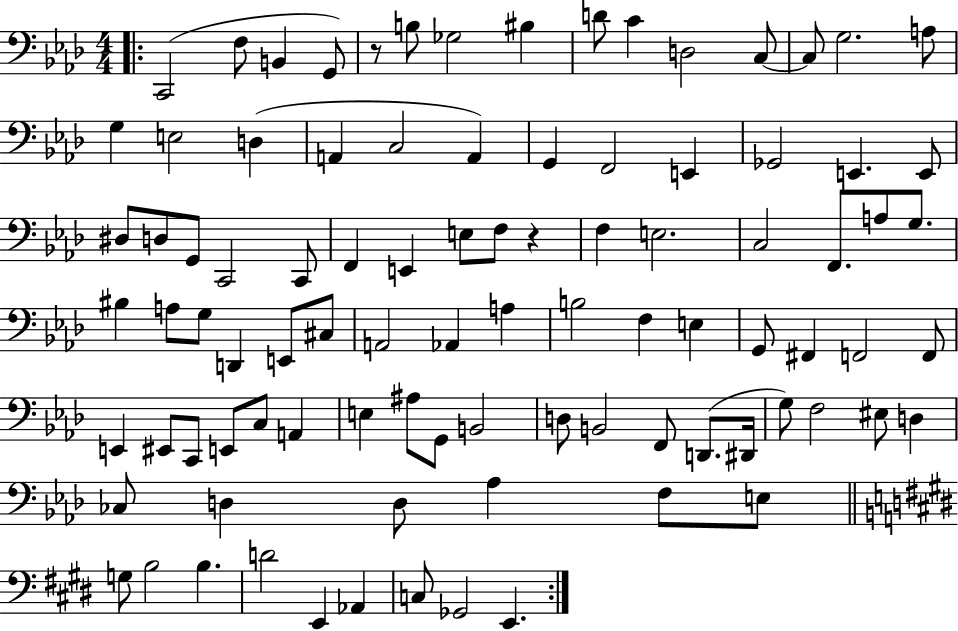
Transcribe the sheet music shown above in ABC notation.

X:1
T:
M:4/4
L:1/8
K:Ab clef=bass
|: (C,,4 F, =B,,2 G,,) | z =B, _G,4 ^B,2 | =D C2 =D,4 C,- | C, G,6 =A, |
G,2 =E,4 (=D,2 | =A,,2 C,4 =A,,2) | G,,2 F,,4 =E,,2 | _G,,4 =E,,3 =E,, |
^D, =D, G,, C,,4 C,, | F,,2 =E,,2 =E, F, z2 | F,2 =E,6 | C,4 F,,3/2 =A, G,3/2 |
^B,2 =A, G, =D,,2 =E,, ^C, | =A,,4 _A,,2 =A,2 | =B,4 F,2 =E,2 | G,, ^F,,2 =F,,4 =F,, |
=E,,2 ^E,, C,, =E,, C, =A,,2 | =E,2 ^A, G,, =B,,4 | =D, =B,,4 F,, (=D,,3/2 ^D,,/2 | G,) F,4 ^E, =D,2 |
_C, =D,2 =D, A,2 F, =E, ||
K:E clef=bass
=G, B,4 B,3 | =D4 E,,2 _A,,2 | =C, _G,,4 E,,3 :|